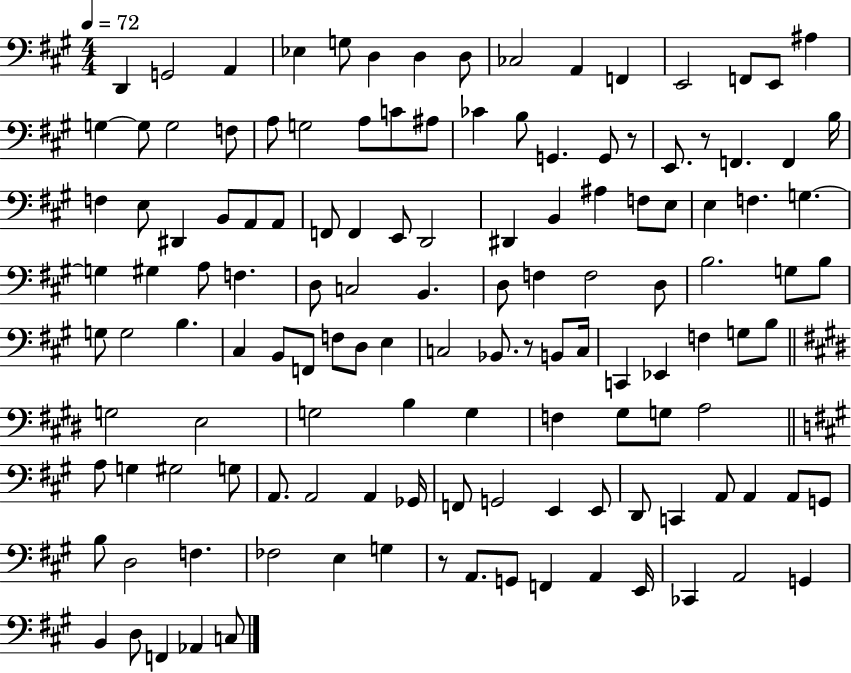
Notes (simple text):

D2/q G2/h A2/q Eb3/q G3/e D3/q D3/q D3/e Cb3/h A2/q F2/q E2/h F2/e E2/e A#3/q G3/q G3/e G3/h F3/e A3/e G3/h A3/e C4/e A#3/e Cb4/q B3/e G2/q. G2/e R/e E2/e. R/e F2/q. F2/q B3/s F3/q E3/e D#2/q B2/e A2/e A2/e F2/e F2/q E2/e D2/h D#2/q B2/q A#3/q F3/e E3/e E3/q F3/q. G3/q. G3/q G#3/q A3/e F3/q. D3/e C3/h B2/q. D3/e F3/q F3/h D3/e B3/h. G3/e B3/e G3/e G3/h B3/q. C#3/q B2/e F2/e F3/e D3/e E3/q C3/h Bb2/e. R/e B2/e C3/s C2/q Eb2/q F3/q G3/e B3/e G3/h E3/h G3/h B3/q G3/q F3/q G#3/e G3/e A3/h A3/e G3/q G#3/h G3/e A2/e. A2/h A2/q Gb2/s F2/e G2/h E2/q E2/e D2/e C2/q A2/e A2/q A2/e G2/e B3/e D3/h F3/q. Fb3/h E3/q G3/q R/e A2/e. G2/e F2/q A2/q E2/s Cb2/q A2/h G2/q B2/q D3/e F2/q Ab2/q C3/e